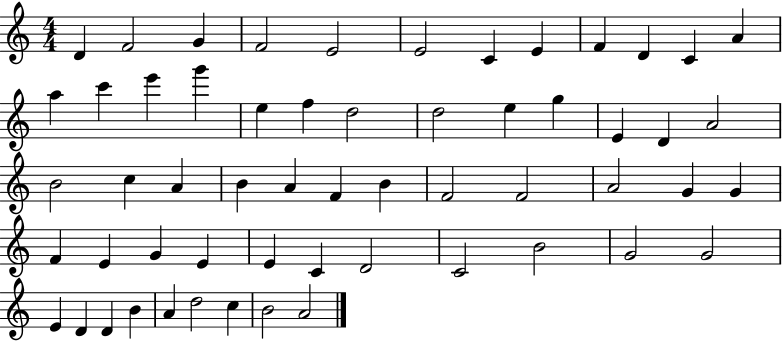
{
  \clef treble
  \numericTimeSignature
  \time 4/4
  \key c \major
  d'4 f'2 g'4 | f'2 e'2 | e'2 c'4 e'4 | f'4 d'4 c'4 a'4 | \break a''4 c'''4 e'''4 g'''4 | e''4 f''4 d''2 | d''2 e''4 g''4 | e'4 d'4 a'2 | \break b'2 c''4 a'4 | b'4 a'4 f'4 b'4 | f'2 f'2 | a'2 g'4 g'4 | \break f'4 e'4 g'4 e'4 | e'4 c'4 d'2 | c'2 b'2 | g'2 g'2 | \break e'4 d'4 d'4 b'4 | a'4 d''2 c''4 | b'2 a'2 | \bar "|."
}